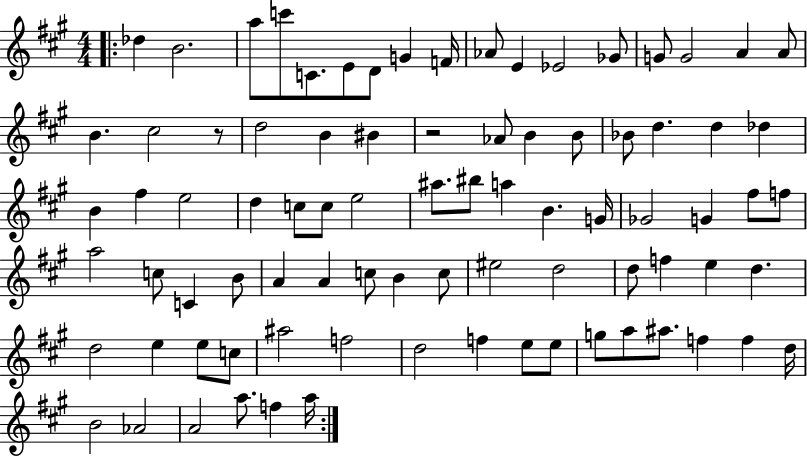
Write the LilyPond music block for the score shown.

{
  \clef treble
  \numericTimeSignature
  \time 4/4
  \key a \major
  \repeat volta 2 { \bar ".|:" des''4 b'2. | a''8 c'''8 c'8. e'8 d'8 g'4 f'16 | aes'8 e'4 ees'2 ges'8 | g'8 g'2 a'4 a'8 | \break b'4. cis''2 r8 | d''2 b'4 bis'4 | r2 aes'8 b'4 b'8 | bes'8 d''4. d''4 des''4 | \break b'4 fis''4 e''2 | d''4 c''8 c''8 e''2 | ais''8. bis''8 a''4 b'4. g'16 | ges'2 g'4 fis''8 f''8 | \break a''2 c''8 c'4 b'8 | a'4 a'4 c''8 b'4 c''8 | eis''2 d''2 | d''8 f''4 e''4 d''4. | \break d''2 e''4 e''8 c''8 | ais''2 f''2 | d''2 f''4 e''8 e''8 | g''8 a''8 ais''8. f''4 f''4 d''16 | \break b'2 aes'2 | a'2 a''8. f''4 a''16 | }
}